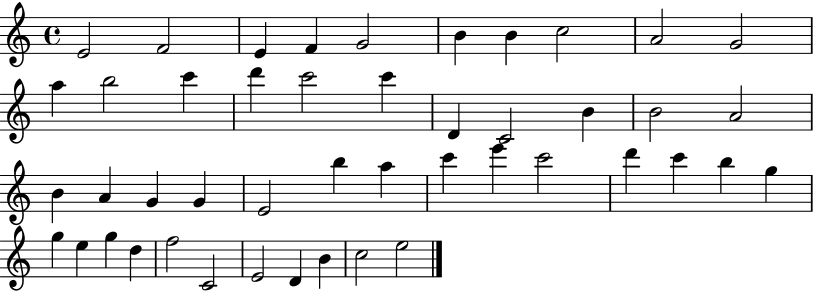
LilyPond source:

{
  \clef treble
  \time 4/4
  \defaultTimeSignature
  \key c \major
  e'2 f'2 | e'4 f'4 g'2 | b'4 b'4 c''2 | a'2 g'2 | \break a''4 b''2 c'''4 | d'''4 c'''2 c'''4 | d'4 c'2 b'4 | b'2 a'2 | \break b'4 a'4 g'4 g'4 | e'2 b''4 a''4 | c'''4 e'''4 c'''2 | d'''4 c'''4 b''4 g''4 | \break g''4 e''4 g''4 d''4 | f''2 c'2 | e'2 d'4 b'4 | c''2 e''2 | \break \bar "|."
}